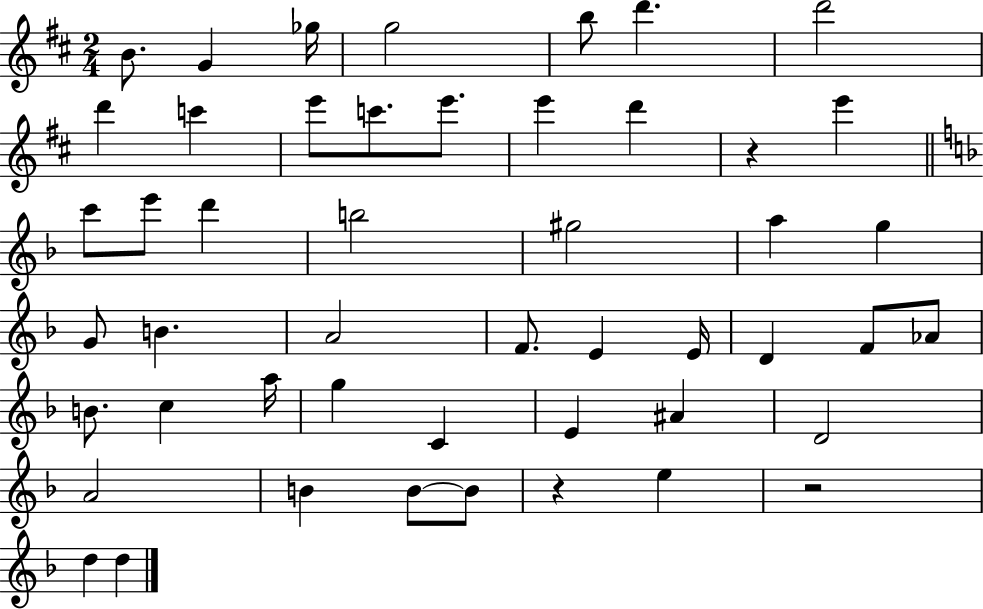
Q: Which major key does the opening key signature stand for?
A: D major